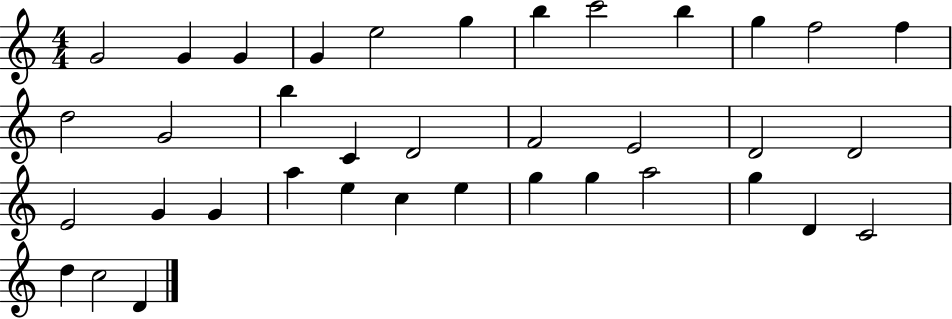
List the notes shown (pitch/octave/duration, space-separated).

G4/h G4/q G4/q G4/q E5/h G5/q B5/q C6/h B5/q G5/q F5/h F5/q D5/h G4/h B5/q C4/q D4/h F4/h E4/h D4/h D4/h E4/h G4/q G4/q A5/q E5/q C5/q E5/q G5/q G5/q A5/h G5/q D4/q C4/h D5/q C5/h D4/q